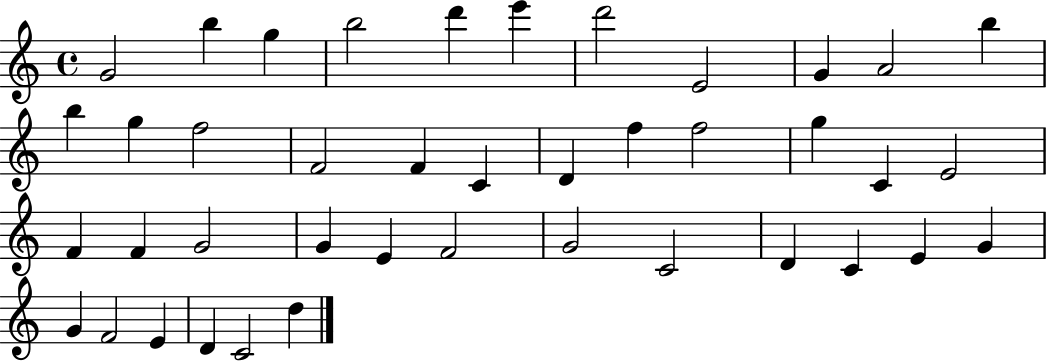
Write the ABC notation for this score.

X:1
T:
M:C
L:1/8
K:C
G4 b2 g2 | b4 d'2 e'2 | d'4 E4 | G2 A4 b2 |
b2 g2 f4 | F4 F2 C2 | D2 f2 f4 | g2 C2 E4 |
F2 F2 G4 | G2 E2 F4 | G4 C4 | D2 C2 E2 G2 |
G2 F4 E2 | D2 C4 d2 |]